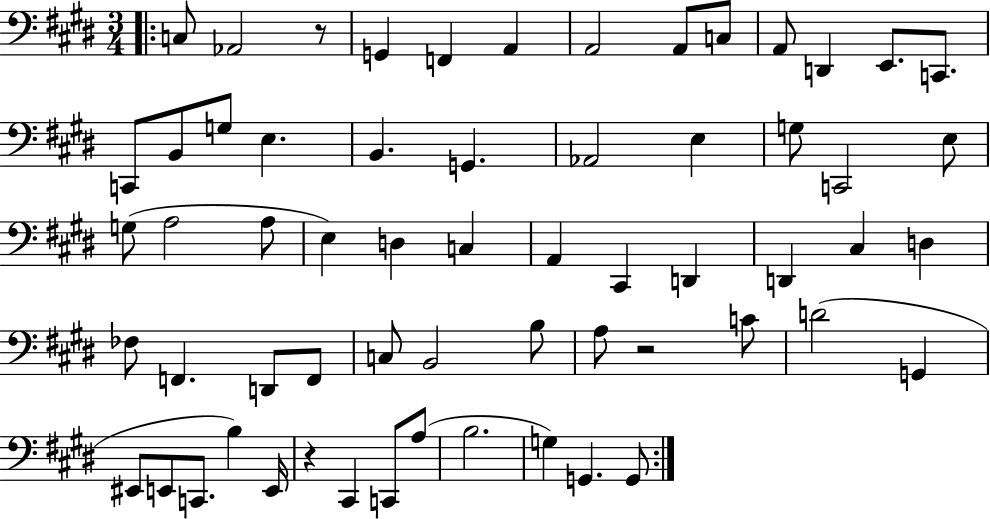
{
  \clef bass
  \numericTimeSignature
  \time 3/4
  \key e \major
  \repeat volta 2 { \bar ".|:" c8 aes,2 r8 | g,4 f,4 a,4 | a,2 a,8 c8 | a,8 d,4 e,8. c,8. | \break c,8 b,8 g8 e4. | b,4. g,4. | aes,2 e4 | g8 c,2 e8 | \break g8( a2 a8 | e4) d4 c4 | a,4 cis,4 d,4 | d,4 cis4 d4 | \break fes8 f,4. d,8 f,8 | c8 b,2 b8 | a8 r2 c'8 | d'2( g,4 | \break eis,8 e,8 c,8. b4) e,16 | r4 cis,4 c,8 a8( | b2. | g4) g,4. g,8 | \break }
}